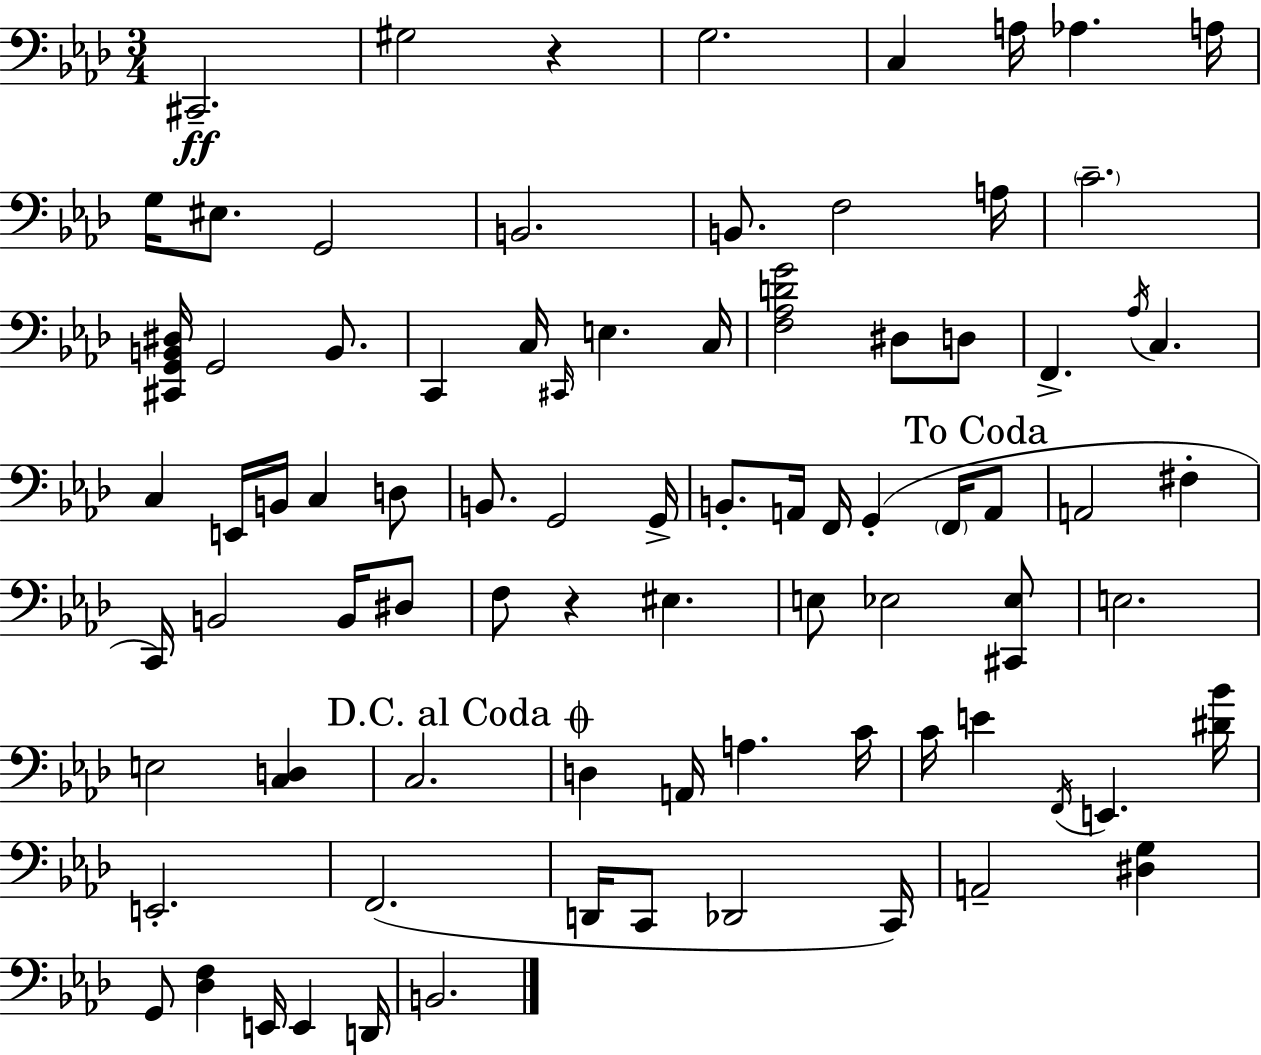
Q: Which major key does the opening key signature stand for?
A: Ab major